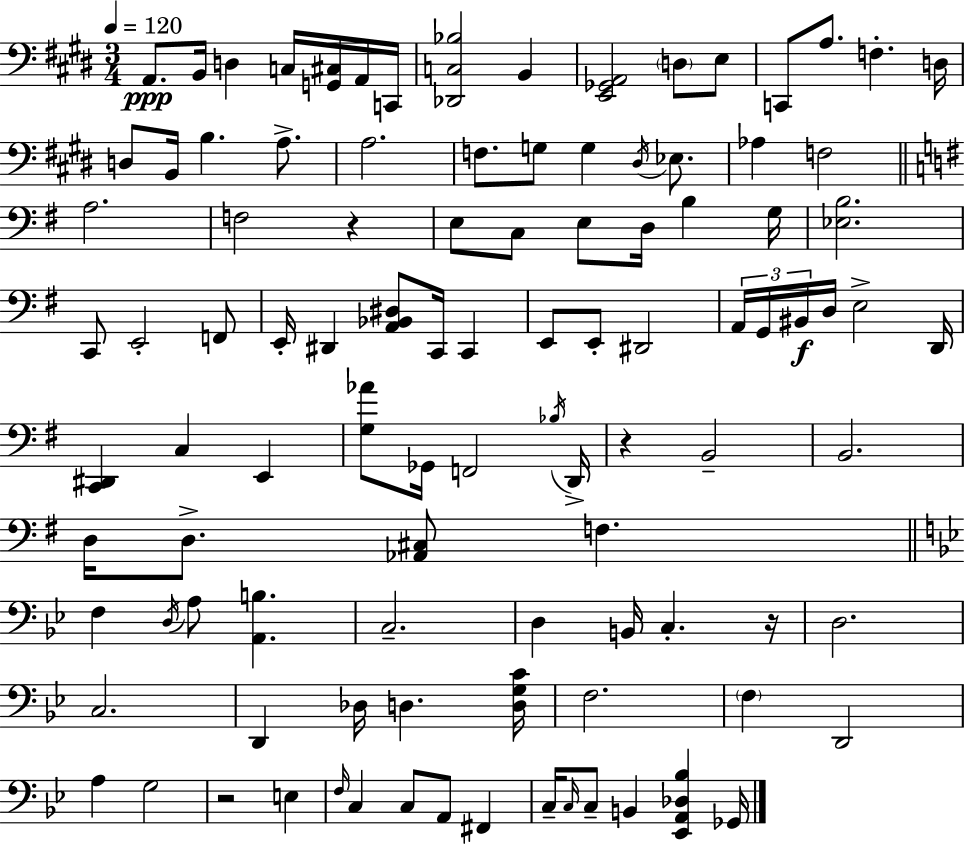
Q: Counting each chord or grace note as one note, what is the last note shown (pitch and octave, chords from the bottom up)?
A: Gb2